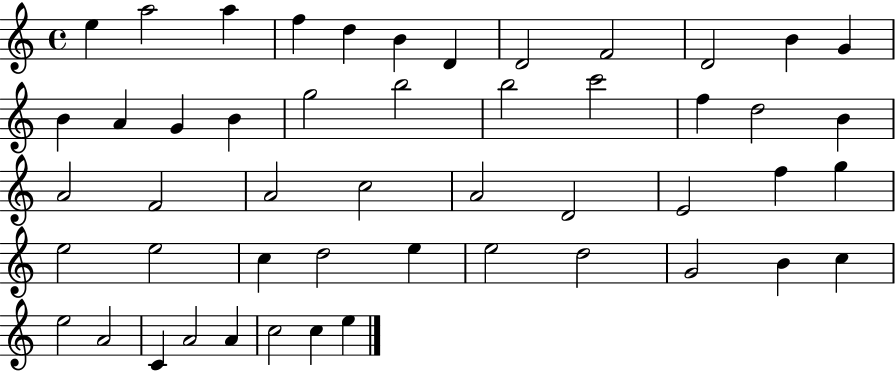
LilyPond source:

{
  \clef treble
  \time 4/4
  \defaultTimeSignature
  \key c \major
  e''4 a''2 a''4 | f''4 d''4 b'4 d'4 | d'2 f'2 | d'2 b'4 g'4 | \break b'4 a'4 g'4 b'4 | g''2 b''2 | b''2 c'''2 | f''4 d''2 b'4 | \break a'2 f'2 | a'2 c''2 | a'2 d'2 | e'2 f''4 g''4 | \break e''2 e''2 | c''4 d''2 e''4 | e''2 d''2 | g'2 b'4 c''4 | \break e''2 a'2 | c'4 a'2 a'4 | c''2 c''4 e''4 | \bar "|."
}